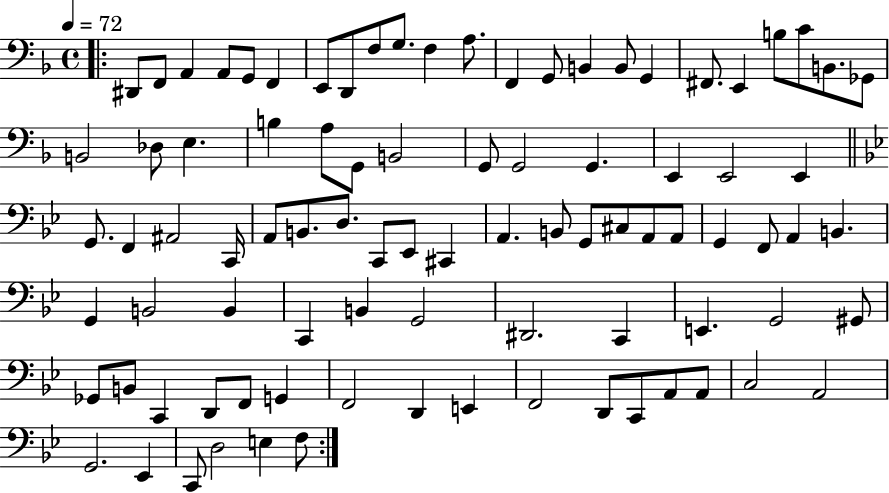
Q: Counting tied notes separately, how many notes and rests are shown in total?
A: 89